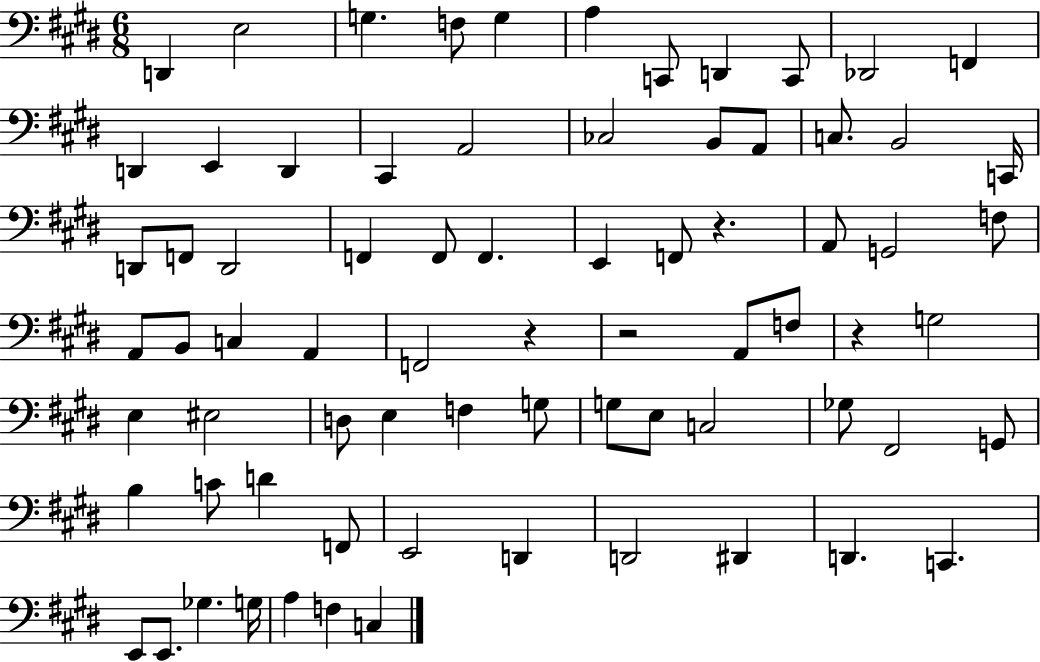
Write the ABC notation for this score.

X:1
T:
M:6/8
L:1/8
K:E clef=bass
=D,,2 E,4 | =G,3 =F, =G,2 | A,2 =C,, =D,,2 =C,, | _D,,4 =F,,2 |
=D,,2 E,,2 =D,,2 | C,,2 A,,4 | _C,4 B,, A,, | =C,3/2 B,,4 =C,,/2 |
=D,, =F,, =D,,4 | =F,,2 =F,, =F,,3 | E,,2 =F,, z3 | A,, =G,,4 =F, |
A,, B,, =C,2 A,,2 | =F,,4 z2 | z4 A,, =F, | z2 =G,4 |
E,2 ^E,4 | =D, E,2 =F,2 =G, | =G, E, =C,4 | _G, F,,4 =G,, |
B,2 =C =D2 =F,, | E,,4 =D,,2 | =D,,4 ^D,,2 | =D,,3 =C,,3 |
E,, E,,3/2 _G,3 =G,/2 | A,2 =F,2 =C,2 |]